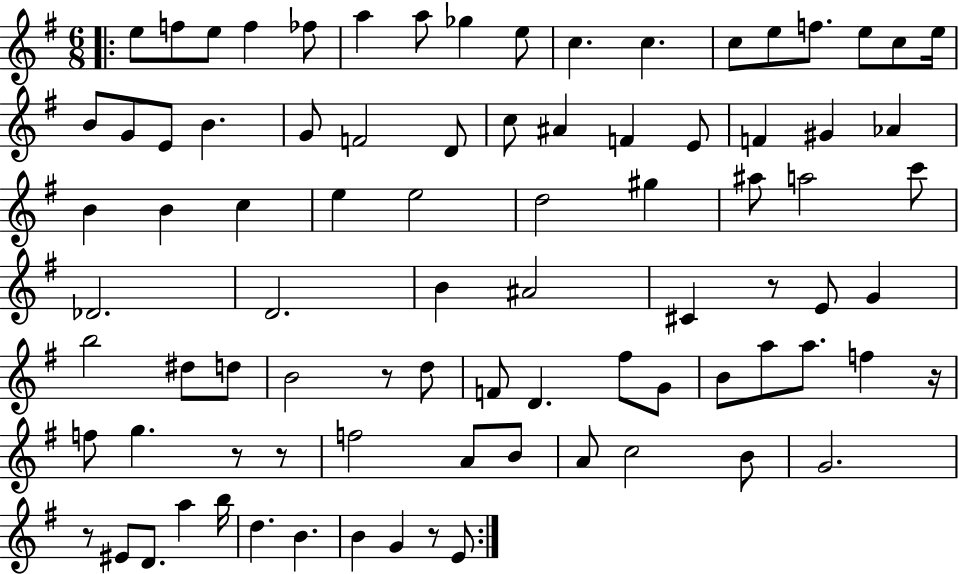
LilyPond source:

{
  \clef treble
  \numericTimeSignature
  \time 6/8
  \key g \major
  \repeat volta 2 { \bar ".|:" e''8 f''8 e''8 f''4 fes''8 | a''4 a''8 ges''4 e''8 | c''4. c''4. | c''8 e''8 f''8. e''8 c''8 e''16 | \break b'8 g'8 e'8 b'4. | g'8 f'2 d'8 | c''8 ais'4 f'4 e'8 | f'4 gis'4 aes'4 | \break b'4 b'4 c''4 | e''4 e''2 | d''2 gis''4 | ais''8 a''2 c'''8 | \break des'2. | d'2. | b'4 ais'2 | cis'4 r8 e'8 g'4 | \break b''2 dis''8 d''8 | b'2 r8 d''8 | f'8 d'4. fis''8 g'8 | b'8 a''8 a''8. f''4 r16 | \break f''8 g''4. r8 r8 | f''2 a'8 b'8 | a'8 c''2 b'8 | g'2. | \break r8 eis'8 d'8. a''4 b''16 | d''4. b'4. | b'4 g'4 r8 e'8 | }
}